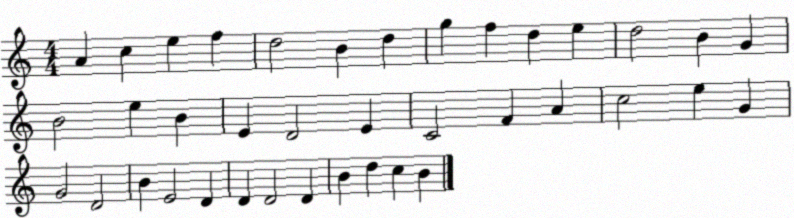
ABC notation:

X:1
T:
M:4/4
L:1/8
K:C
A2 c2 e2 f2 | d4 B2 d2 | g2 f2 d2 e2 | d4 B2 G2 |
B4 e2 B2 | E2 D4 E2 | C4 F2 A2 | c4 e2 G2 |
G4 D4 | B2 E4 D2 | D2 D4 D2 | B2 d2 c2 B2 |]